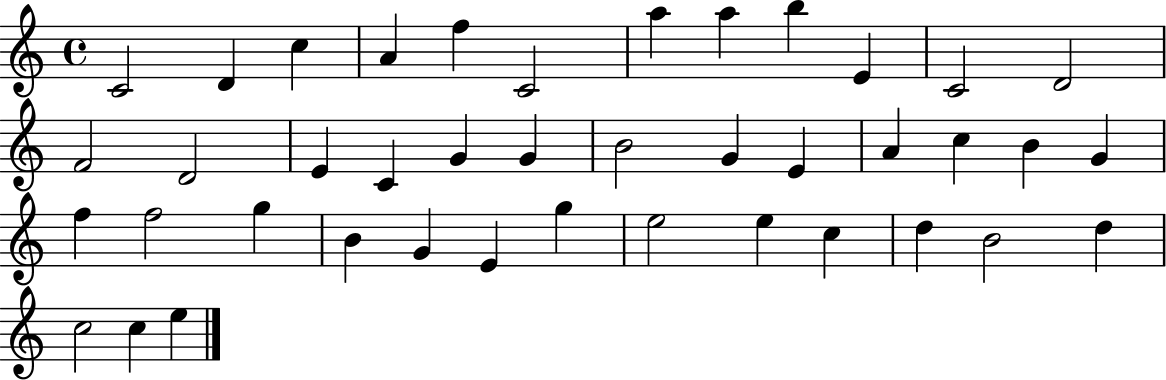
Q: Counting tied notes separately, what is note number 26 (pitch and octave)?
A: F5